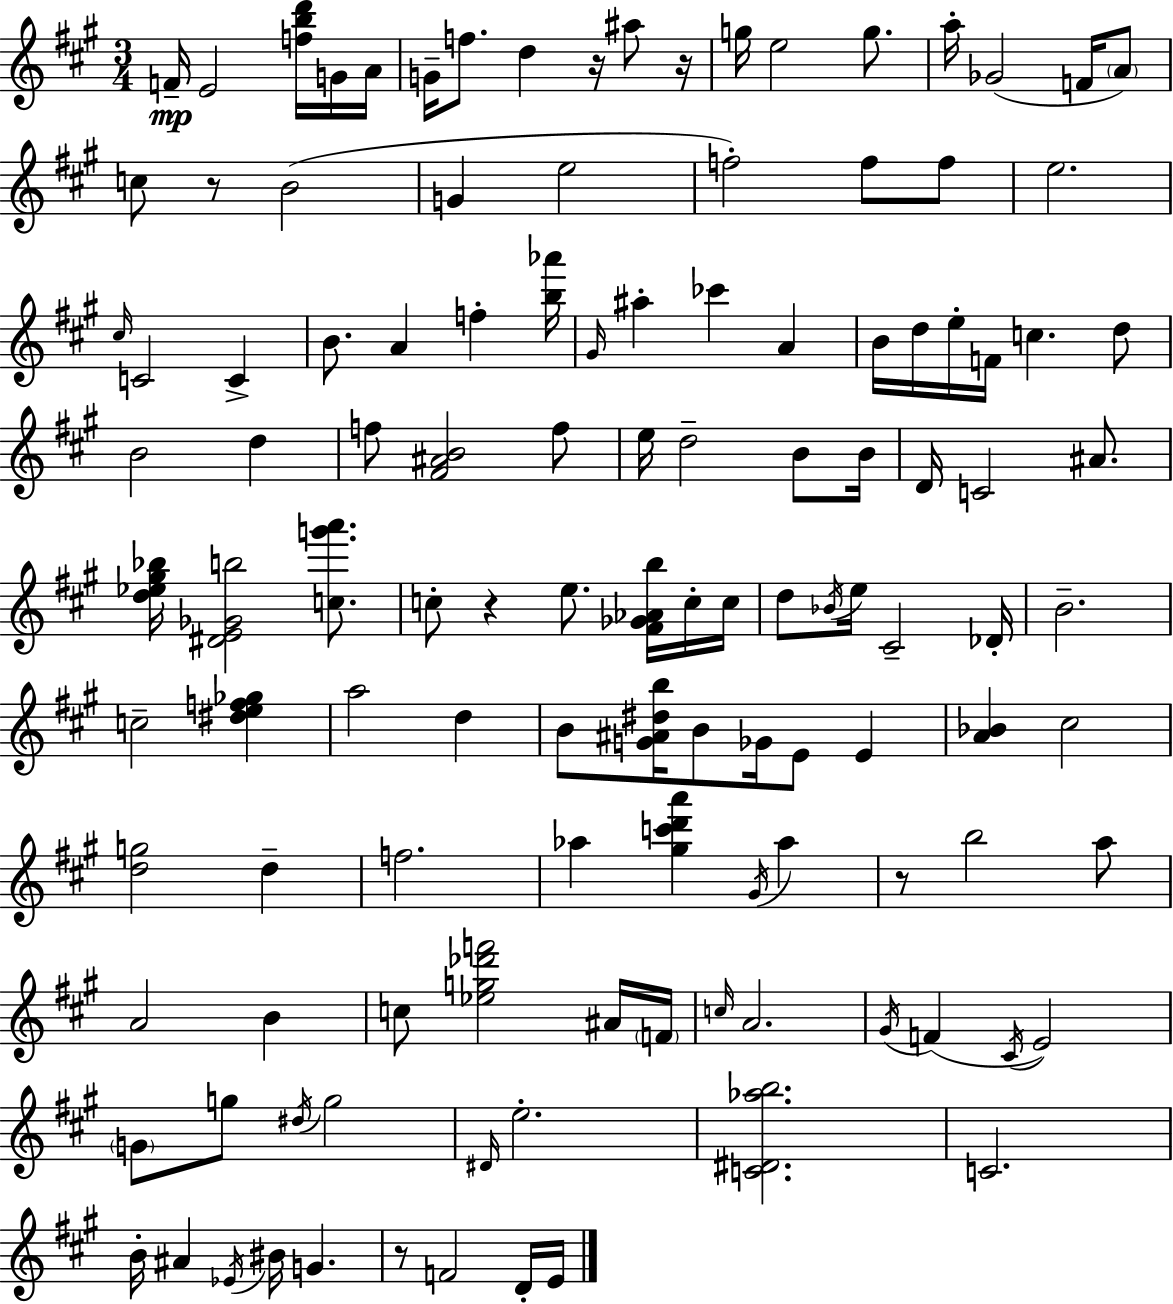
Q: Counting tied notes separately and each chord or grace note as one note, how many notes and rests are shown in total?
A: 122